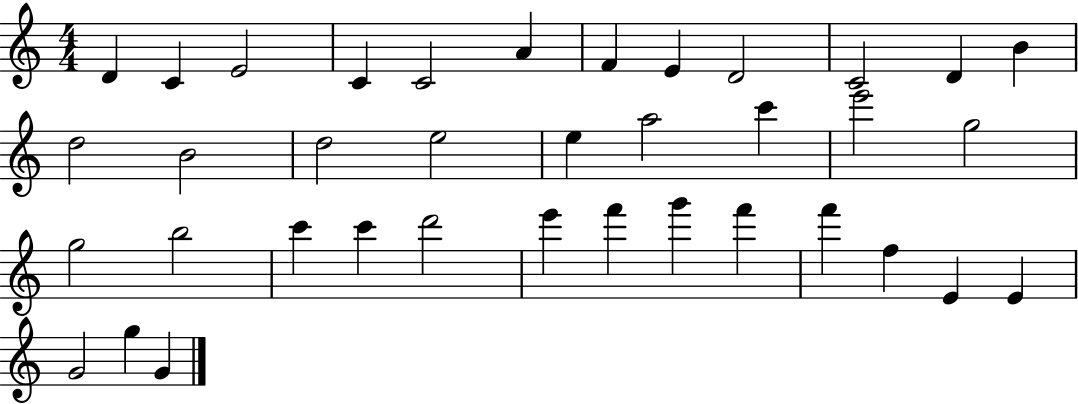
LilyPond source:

{
  \clef treble
  \numericTimeSignature
  \time 4/4
  \key c \major
  d'4 c'4 e'2 | c'4 c'2 a'4 | f'4 e'4 d'2 | c'2 d'4 b'4 | \break d''2 b'2 | d''2 e''2 | e''4 a''2 c'''4 | e'''2 g''2 | \break g''2 b''2 | c'''4 c'''4 d'''2 | e'''4 f'''4 g'''4 f'''4 | f'''4 f''4 e'4 e'4 | \break g'2 g''4 g'4 | \bar "|."
}